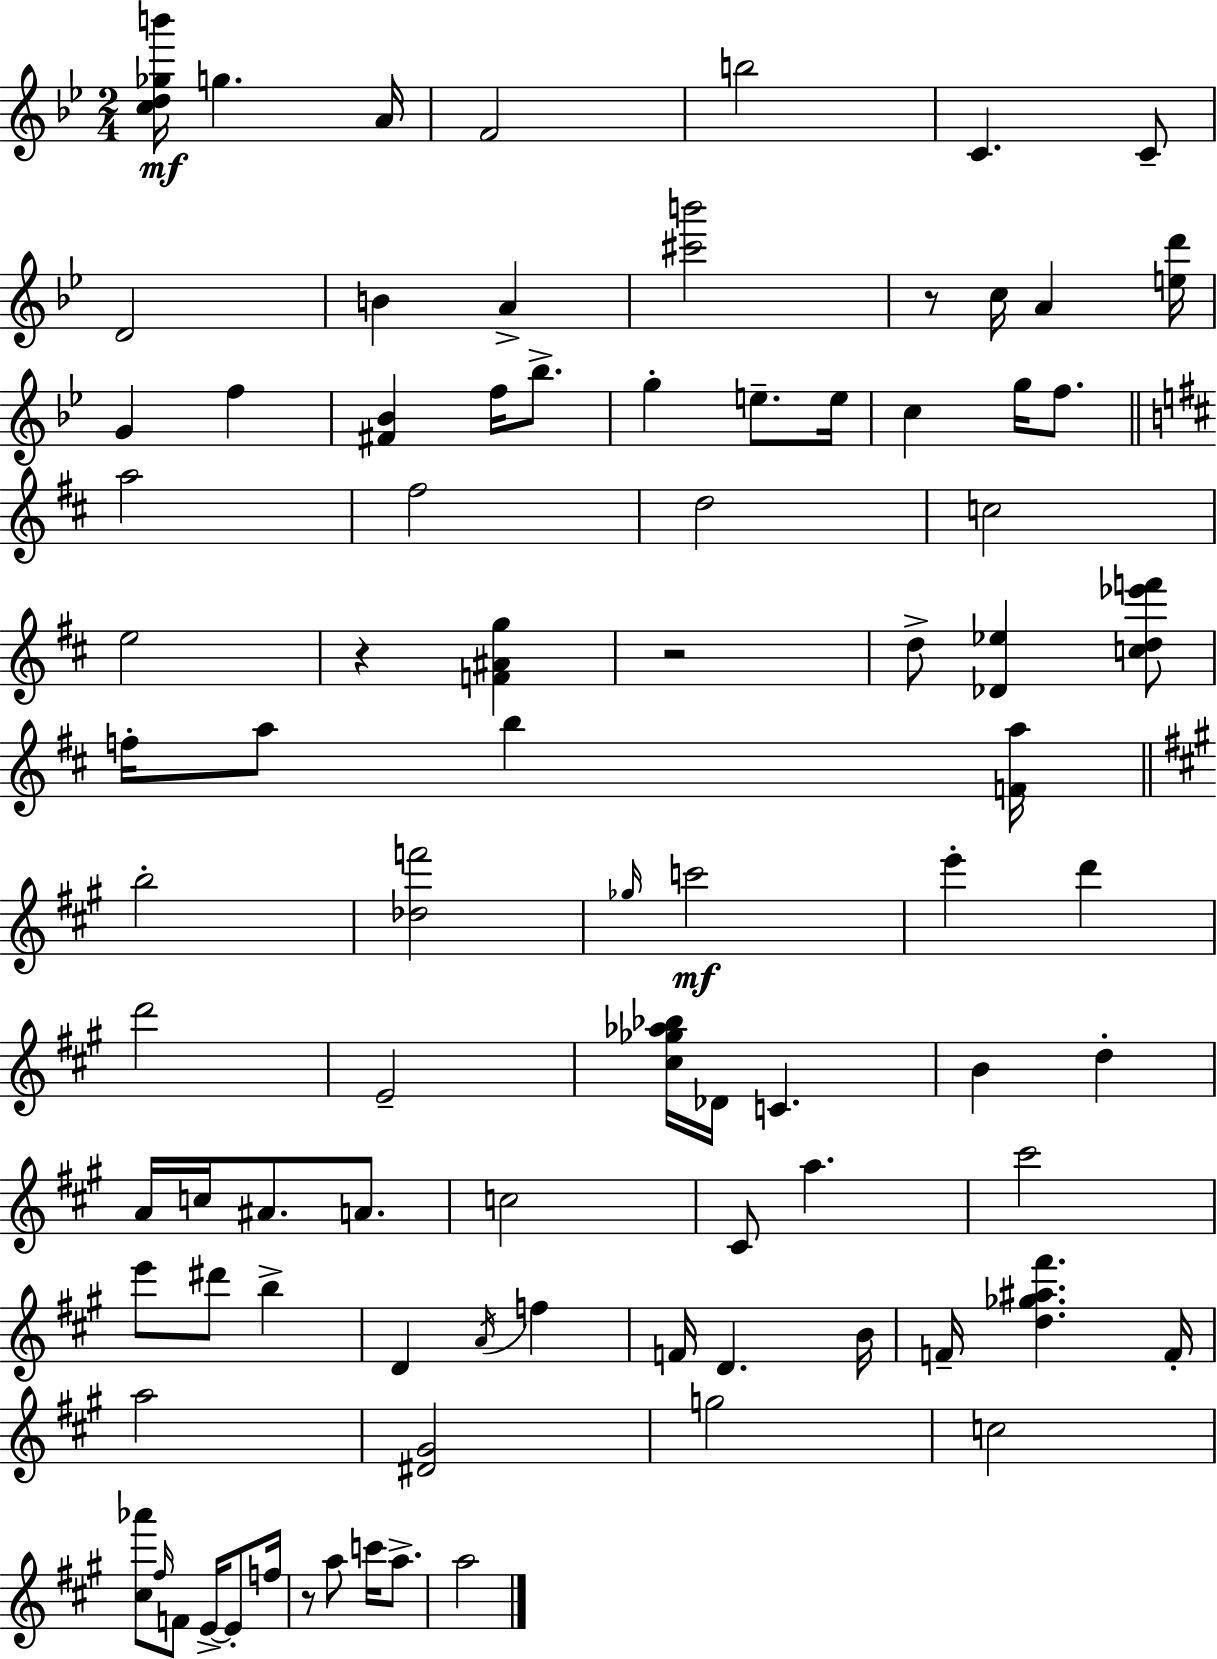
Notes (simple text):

[C5,D5,Gb5,B6]/s G5/q. A4/s F4/h B5/h C4/q. C4/e D4/h B4/q A4/q [C#6,B6]/h R/e C5/s A4/q [E5,D6]/s G4/q F5/q [F#4,Bb4]/q F5/s Bb5/e. G5/q E5/e. E5/s C5/q G5/s F5/e. A5/h F#5/h D5/h C5/h E5/h R/q [F4,A#4,G5]/q R/h D5/e [Db4,Eb5]/q [C5,D5,Eb6,F6]/e F5/s A5/e B5/q [F4,A5]/s B5/h [Db5,F6]/h {Gb5/s} C6/h E6/q D6/q D6/h E4/h [C#5,Gb5,Ab5,Bb5]/s Db4/s C4/q. B4/q D5/q A4/s C5/s A#4/e. A4/e. C5/h C#4/e A5/q. C#6/h E6/e D#6/e B5/q D4/q {A4/s} F5/q F4/s D4/q. B4/s F4/s [D5,Gb5,A#5,F#6]/q. F4/s A5/h [D#4,G#4]/h G5/h C5/h [C#5,Ab6]/e {F#5/s} F4/e E4/s E4/e F5/s R/e A5/e C6/s A5/e. A5/h